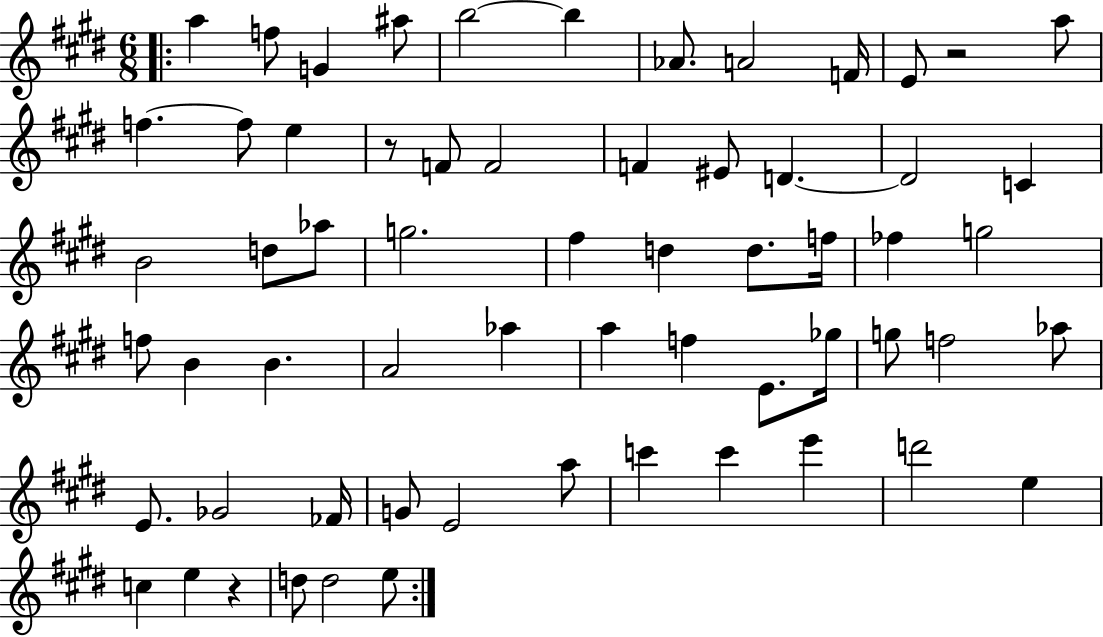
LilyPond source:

{
  \clef treble
  \numericTimeSignature
  \time 6/8
  \key e \major
  \repeat volta 2 { \bar ".|:" a''4 f''8 g'4 ais''8 | b''2~ b''4 | aes'8. a'2 f'16 | e'8 r2 a''8 | \break f''4.~ f''8 e''4 | r8 f'8 f'2 | f'4 eis'8 d'4.~ | d'2 c'4 | \break b'2 d''8 aes''8 | g''2. | fis''4 d''4 d''8. f''16 | fes''4 g''2 | \break f''8 b'4 b'4. | a'2 aes''4 | a''4 f''4 e'8. ges''16 | g''8 f''2 aes''8 | \break e'8. ges'2 fes'16 | g'8 e'2 a''8 | c'''4 c'''4 e'''4 | d'''2 e''4 | \break c''4 e''4 r4 | d''8 d''2 e''8 | }
}